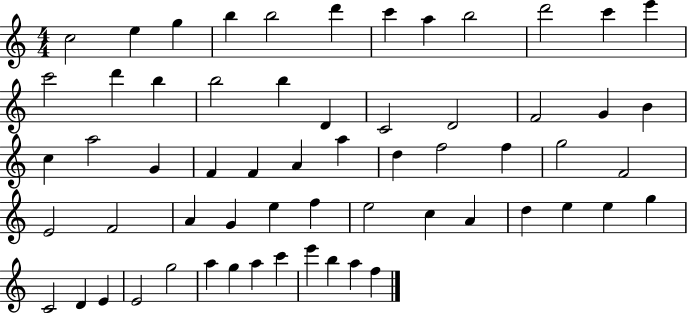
{
  \clef treble
  \numericTimeSignature
  \time 4/4
  \key c \major
  c''2 e''4 g''4 | b''4 b''2 d'''4 | c'''4 a''4 b''2 | d'''2 c'''4 e'''4 | \break c'''2 d'''4 b''4 | b''2 b''4 d'4 | c'2 d'2 | f'2 g'4 b'4 | \break c''4 a''2 g'4 | f'4 f'4 a'4 a''4 | d''4 f''2 f''4 | g''2 f'2 | \break e'2 f'2 | a'4 g'4 e''4 f''4 | e''2 c''4 a'4 | d''4 e''4 e''4 g''4 | \break c'2 d'4 e'4 | e'2 g''2 | a''4 g''4 a''4 c'''4 | e'''4 b''4 a''4 f''4 | \break \bar "|."
}